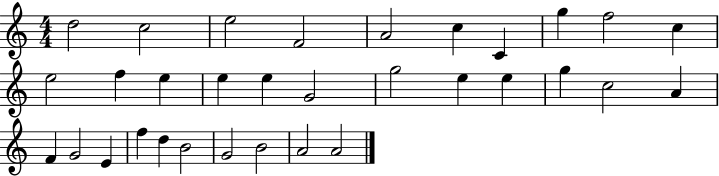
D5/h C5/h E5/h F4/h A4/h C5/q C4/q G5/q F5/h C5/q E5/h F5/q E5/q E5/q E5/q G4/h G5/h E5/q E5/q G5/q C5/h A4/q F4/q G4/h E4/q F5/q D5/q B4/h G4/h B4/h A4/h A4/h